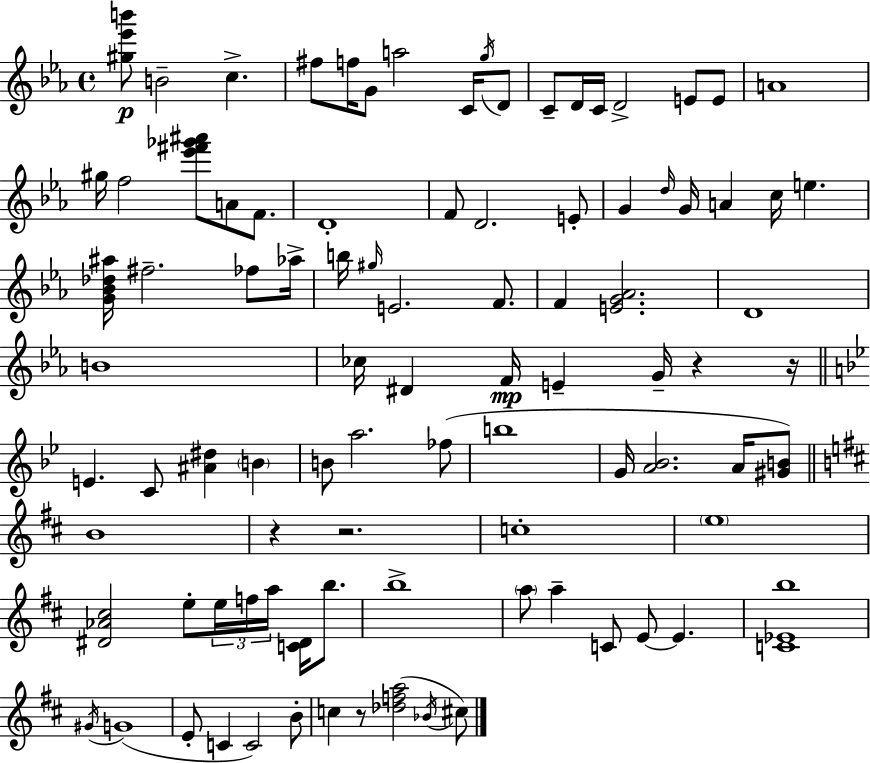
[G#5,Eb6,B6]/e B4/h C5/q. F#5/e F5/s G4/e A5/h C4/s {G5/s} D4/e C4/e D4/s C4/s D4/h E4/e E4/e A4/w G#5/s F5/h [Eb6,F#6,Gb6,A#6]/e A4/e F4/e. D4/w F4/e D4/h. E4/e G4/q {D5/s} G4/s A4/q C5/s E5/q. [G4,Bb4,Db5,A#5]/s F#5/h. Fb5/e Ab5/s B5/s {G#5/s} E4/h. F4/e. F4/q [E4,G4,Ab4]/h. D4/w B4/w Cb5/s D#4/q F4/s E4/q G4/s R/q R/s E4/q. C4/e [A#4,D#5]/q B4/q B4/e A5/h. Fb5/e B5/w G4/s [A4,Bb4]/h. A4/s [G#4,B4]/e B4/w R/q R/h. C5/w E5/w [D#4,Ab4,C#5]/h E5/e 3(E5/s F5/s A5/s) [C4,D#4]/s B5/e. B5/w A5/e A5/q C4/e E4/e E4/q. [C4,Eb4,B5]/w {G#4/s} G4/w E4/e C4/q C4/h B4/e C5/q R/e [Db5,F5,A5]/h {Bb4/s} C#5/e